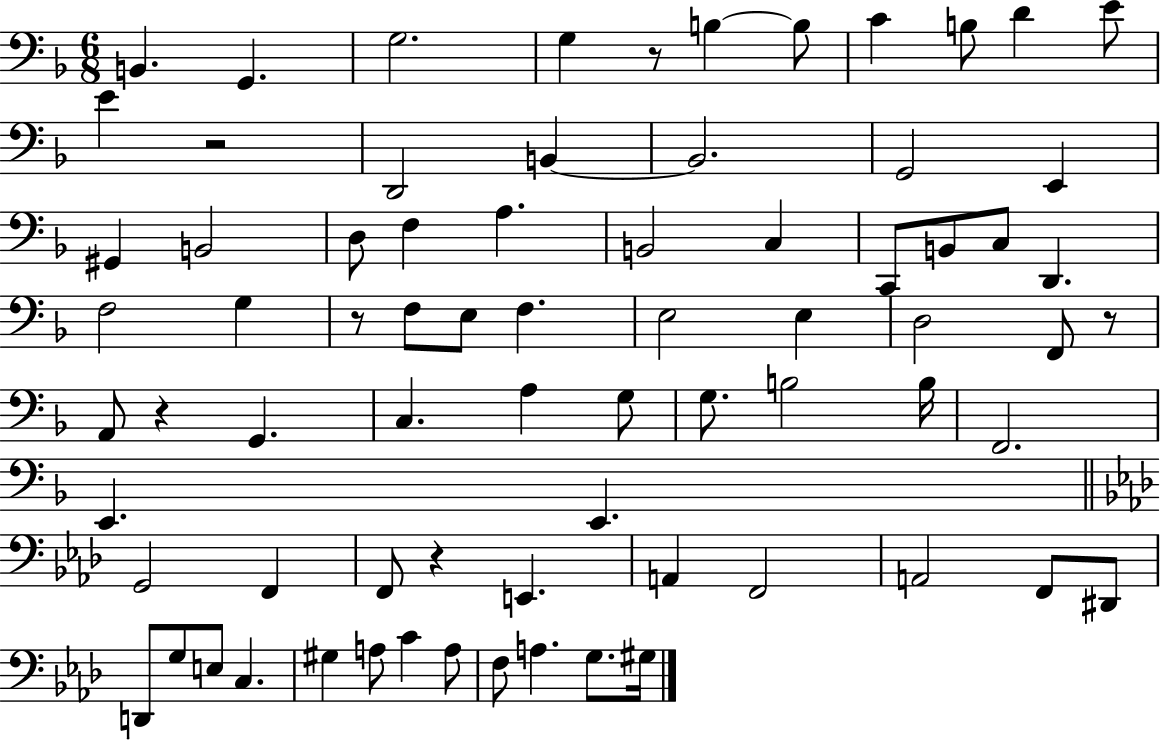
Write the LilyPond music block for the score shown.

{
  \clef bass
  \numericTimeSignature
  \time 6/8
  \key f \major
  b,4. g,4. | g2. | g4 r8 b4~ b8 | c'4 b8 d'4 e'8 | \break e'4 r2 | d,2 b,4~ | b,2. | g,2 e,4 | \break gis,4 b,2 | d8 f4 a4. | b,2 c4 | c,8 b,8 c8 d,4. | \break f2 g4 | r8 f8 e8 f4. | e2 e4 | d2 f,8 r8 | \break a,8 r4 g,4. | c4. a4 g8 | g8. b2 b16 | f,2. | \break e,4. e,4. | \bar "||" \break \key f \minor g,2 f,4 | f,8 r4 e,4. | a,4 f,2 | a,2 f,8 dis,8 | \break d,8 g8 e8 c4. | gis4 a8 c'4 a8 | f8 a4. g8. gis16 | \bar "|."
}